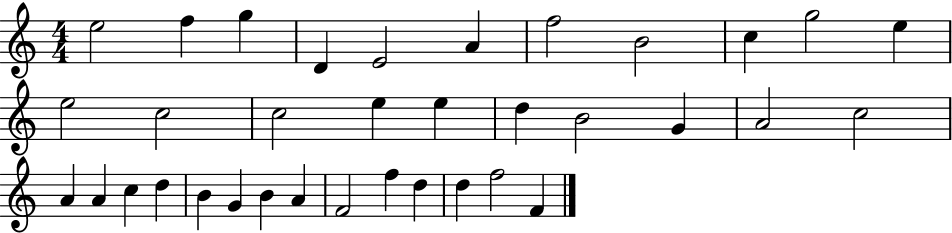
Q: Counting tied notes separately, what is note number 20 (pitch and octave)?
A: A4